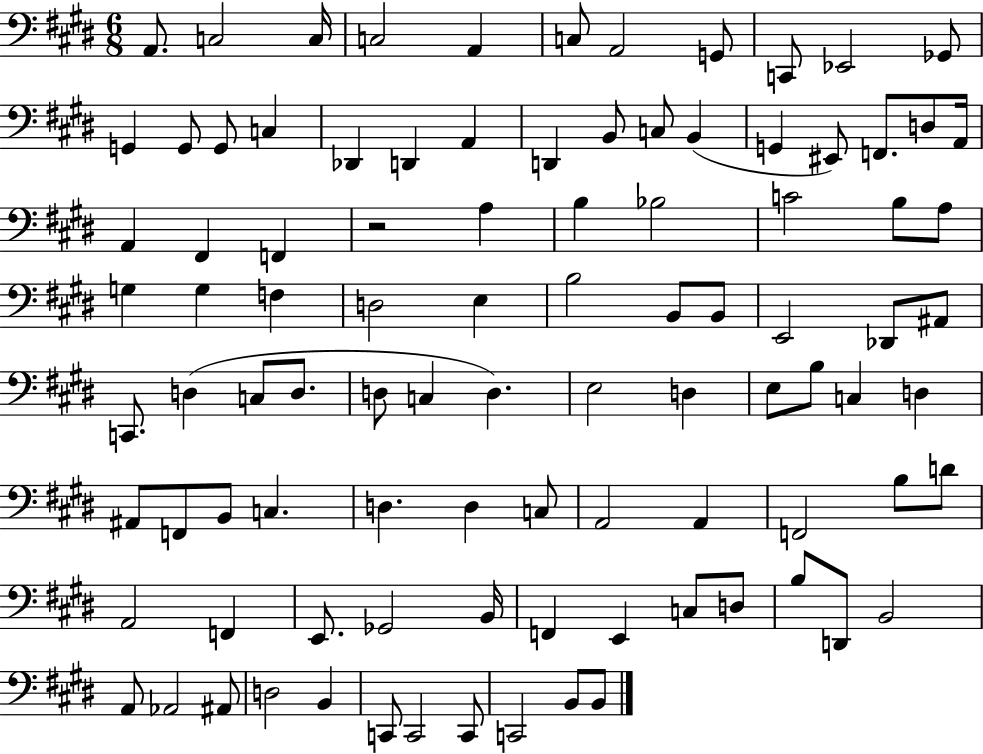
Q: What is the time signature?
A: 6/8